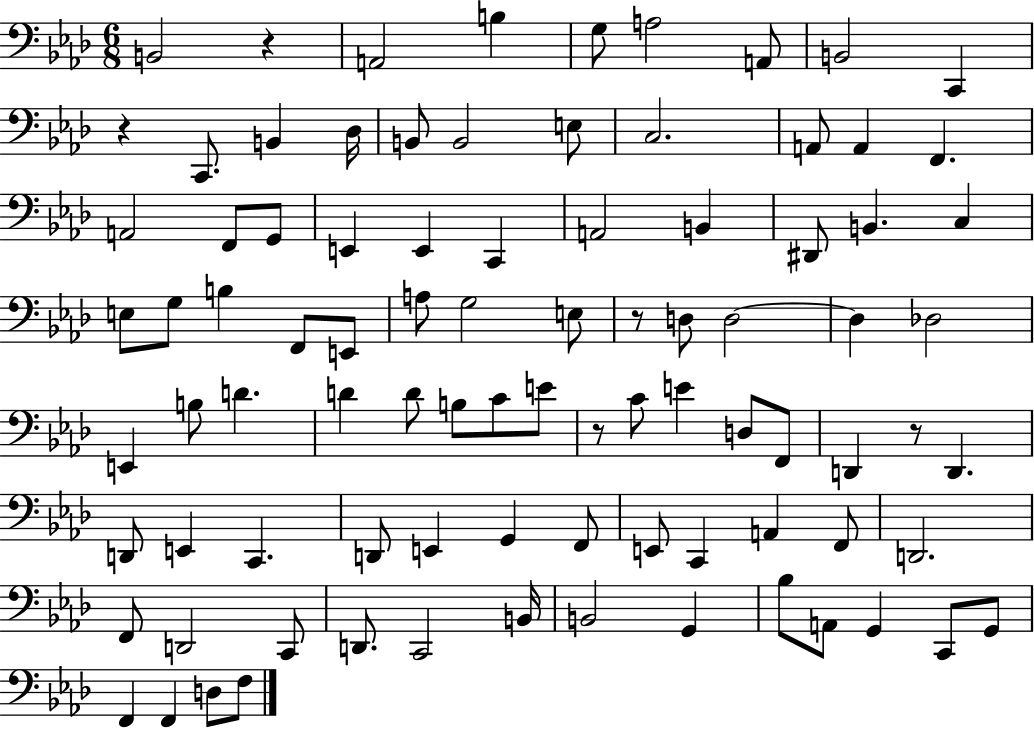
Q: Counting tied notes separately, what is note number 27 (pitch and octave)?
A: D#2